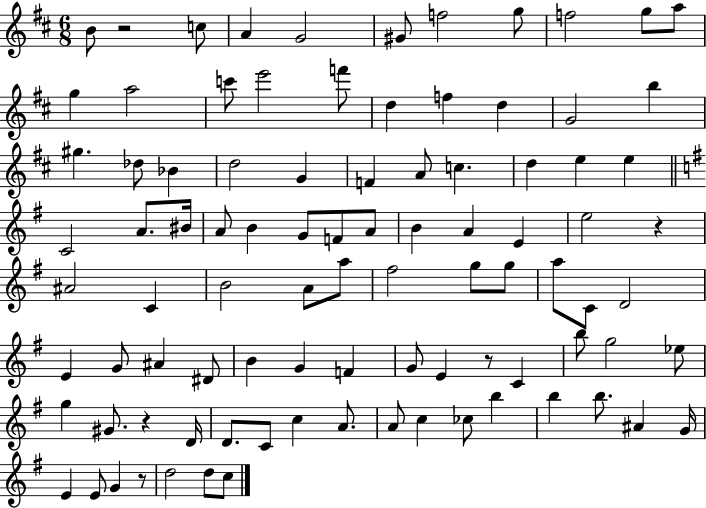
{
  \clef treble
  \numericTimeSignature
  \time 6/8
  \key d \major
  b'8 r2 c''8 | a'4 g'2 | gis'8 f''2 g''8 | f''2 g''8 a''8 | \break g''4 a''2 | c'''8 e'''2 f'''8 | d''4 f''4 d''4 | g'2 b''4 | \break gis''4. des''8 bes'4 | d''2 g'4 | f'4 a'8 c''4. | d''4 e''4 e''4 | \break \bar "||" \break \key e \minor c'2 a'8. bis'16 | a'8 b'4 g'8 f'8 a'8 | b'4 a'4 e'4 | e''2 r4 | \break ais'2 c'4 | b'2 a'8 a''8 | fis''2 g''8 g''8 | a''8 c'8 d'2 | \break e'4 g'8 ais'4 dis'8 | b'4 g'4 f'4 | g'8 e'4 r8 c'4 | b''8 g''2 ees''8 | \break g''4 gis'8. r4 d'16 | d'8. c'8 c''4 a'8. | a'8 c''4 ces''8 b''4 | b''4 b''8. ais'4 g'16 | \break e'4 e'8 g'4 r8 | d''2 d''8 c''8 | \bar "|."
}